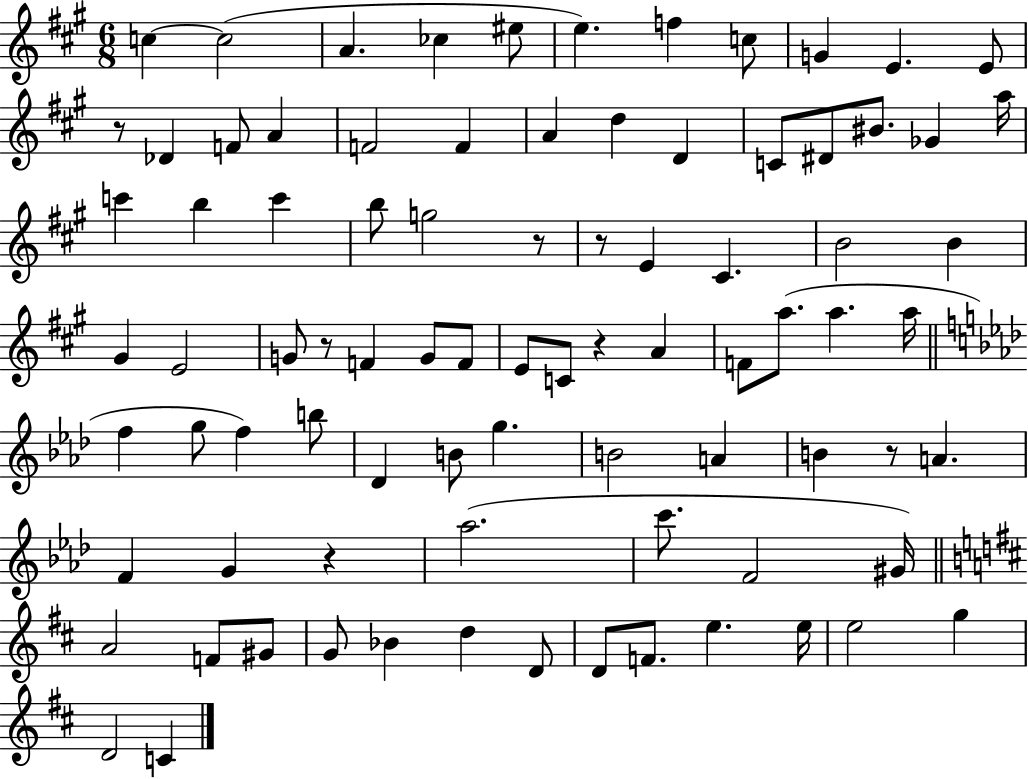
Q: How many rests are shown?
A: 7